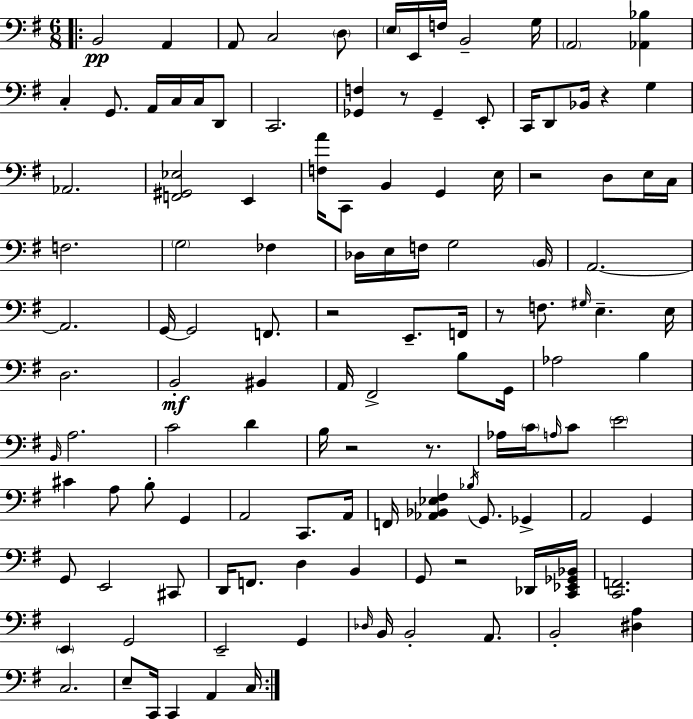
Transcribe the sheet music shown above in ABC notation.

X:1
T:
M:6/8
L:1/8
K:Em clef=bass
|: !pp!B,,4 A,,2 | A,, C,4 D, | E,/2 E,,/2 =F,/2 !tenuto!B,,4 G,/2 | A,,4 [_A,,_B,]2 |
.C,2 G,,3/2 A,,/2 C,/2 C,/2 D,, | C,,6 | [_G,,=F,]2 z !tenuto!_G,,2 .E,, | C,,/2 D,, _B,,/2 z2 G,2 |
_A,,6 | [=F,,^G,,_E,]4 =E,,2 | [=F,A]/2 C,, B,,2 G,,2 E,/2 | z4 D, E,/2 C,/2 |
=F,6 | G,4 _F,2 | _D,/2 E,/2 =F,/2 G,4 B,,/2 | A,,6- |
A,,6 | G,,/2- G,,4 =F,,3/2 | z4 !tenuto!E,,3/2 =F,,/2 | z =F,3/2 {^G,/2} !tenuto!E,3 E,/2 |
D,6 | !mf!.B,,4 ^B,,2 | A,,/2 !accent!F,,4 B, G,,/2 | _A,4 B,2 |
{B,,/2} A,6 | C4 D2 | B,/2 z4 z3/2 | _A,/2 C/2 {=A,/2} C E4 |
^C2 A, .B, G,,2 | A,,4 C,,3/2 A,,/2 | =F,,/2 [_A,,_B,,_E,^F,]2 {/_B,/2} G,,3/2 !accent!_G,,2 | A,,4 G,,2 |
G,, E,,4 ^C,, | D,,/2 =F,,3/2 D,2 B,,2 | G,, z4 _D,,/2 [C,,_E,,_G,,_B,,]/2 | [C,,=F,,]6 |
E,,2 G,,4 | !tenuto!E,,4 G,,2 | {_D,/2} B,,/2 .B,,4 A,,3/2 | .B,,4 [^D,A,]2 |
C,6 | !tenuto!E, C,,/2 C,,2 A,,2 C,/2 :|